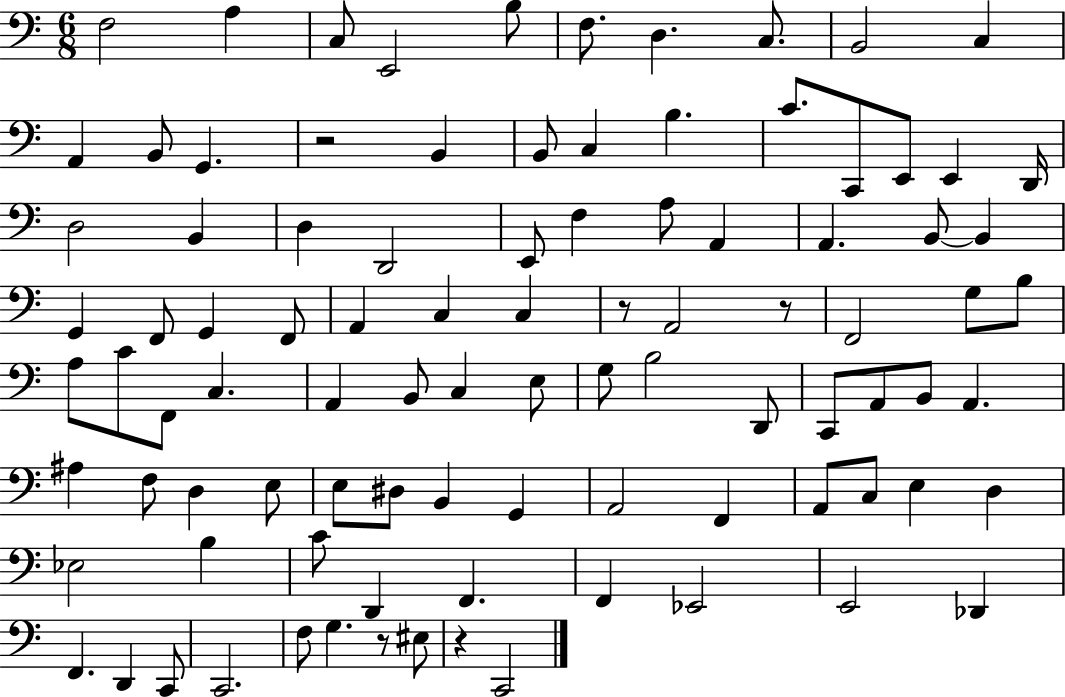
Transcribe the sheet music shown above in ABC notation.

X:1
T:
M:6/8
L:1/8
K:C clef=bass
F,4 A,2 | C, E,,4 B, | F,3/2 D,3 C,3/2 | B,,4 C,2 |
A,,2 B,, G,,3 | z4 B,,2 | B,, C,2 B,3 | C3/2 C,, E,, E,,2 D,,/2 |
D,4 B,,2 | D,2 D,,4 | E,, F,2 A, A,,2 | A,,3 B,,- B,,2 |
G,,2 F,, G,,2 F,, | A,,2 C,2 C,2 | z A,,4 z | F,,4 G, B, |
A, C F,, C,3 | A,,2 B,, C,2 E, | G, B,4 D,, | C,, A,, B,, A,,3 |
^A,2 F, D,2 E, | E, ^D, B,,2 G,,2 | A,,4 F,,2 | A,, C, E,2 D,2 |
_E,4 B,2 | C D,,2 F,,3 | F,,2 _E,,4 | E,,4 _D,,2 |
F,,3 D,,2 C,, | C,,6 | F, G,3 z ^E, | z2 C,,4 |]